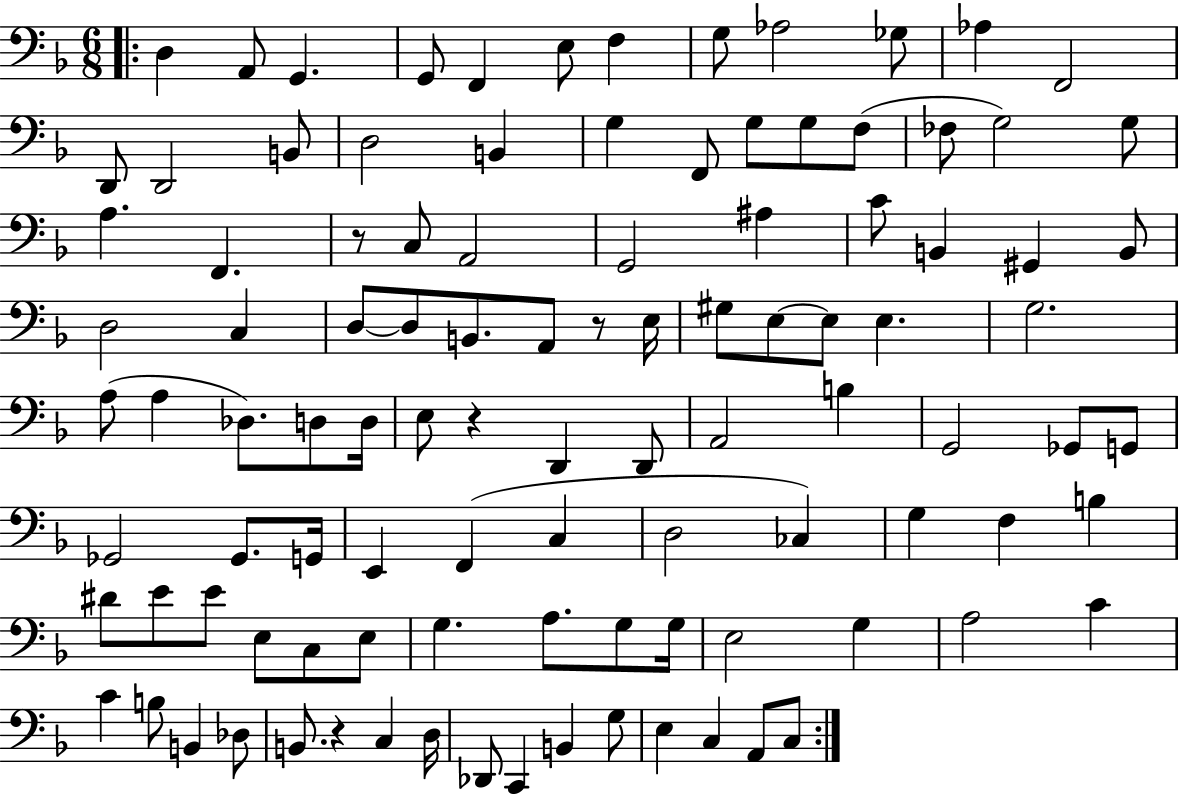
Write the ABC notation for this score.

X:1
T:
M:6/8
L:1/8
K:F clef=bass
|: D,2 A,, G,,3 | G,, F,,2 E, F,2 | G, _A,4 _G, | _A,2 F,,4 |
D,, D,,4 =B,, | D,4 =B,,2 | G,2 F,, G, G, (F, | _F, G,4) G, |
A,3 F,,3 | z C, A,,4 | G,,4 ^A,2 | C =B,,2 ^G,,2 =B,, |
D,4 C,2 | D,- D, =B,,3/2 A,, z E,/2 | ^G, E,- E, E,3 | G,6 |
(A, A,2 _D,3/2) =D, =D,/2 | E, z2 D,,2 D,, | A,,4 =B,2 | G,,4 _G,, =G,, |
_G,,4 _G,,3/2 =G,,/2 | E,,2 (F,,2 C,2 | D,4 _C,2) | G,2 F,2 =B,2 |
^D E E E, C, E, | G,3 A,3/2 G, G,/2 | E,4 G,2 | A,4 C2 |
C2 =B, =B,,2 _D, | =B,,3/2 z2 C,2 D,/2 | _D,, C,,2 =B,,2 G, | E,2 C,2 A,, C, :|